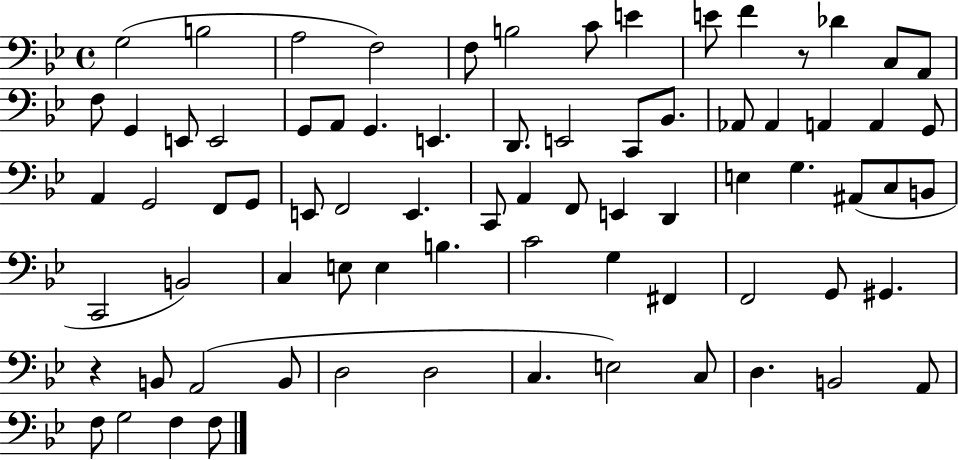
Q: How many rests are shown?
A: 2